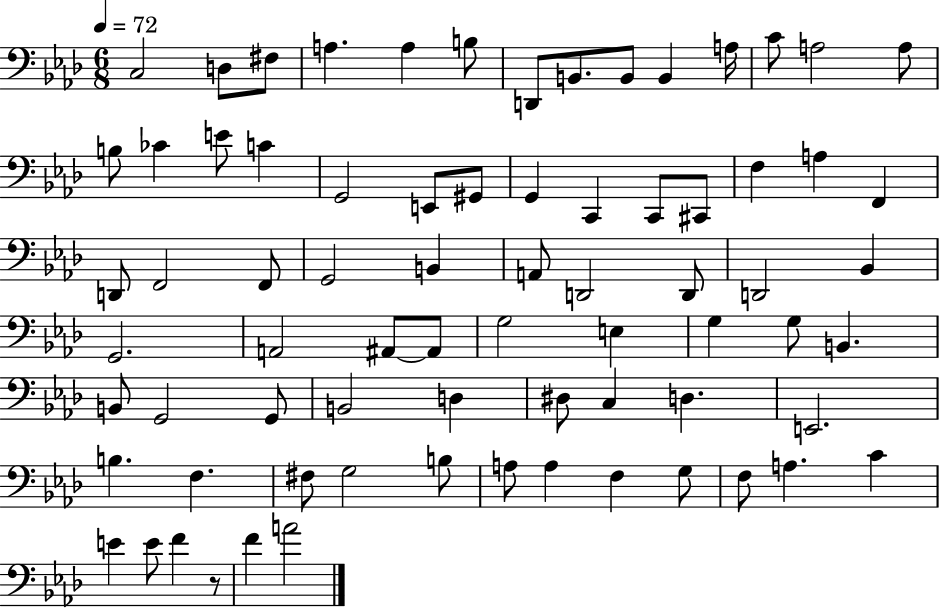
C3/h D3/e F#3/e A3/q. A3/q B3/e D2/e B2/e. B2/e B2/q A3/s C4/e A3/h A3/e B3/e Cb4/q E4/e C4/q G2/h E2/e G#2/e G2/q C2/q C2/e C#2/e F3/q A3/q F2/q D2/e F2/h F2/e G2/h B2/q A2/e D2/h D2/e D2/h Bb2/q G2/h. A2/h A#2/e A#2/e G3/h E3/q G3/q G3/e B2/q. B2/e G2/h G2/e B2/h D3/q D#3/e C3/q D3/q. E2/h. B3/q. F3/q. F#3/e G3/h B3/e A3/e A3/q F3/q G3/e F3/e A3/q. C4/q E4/q E4/e F4/q R/e F4/q A4/h